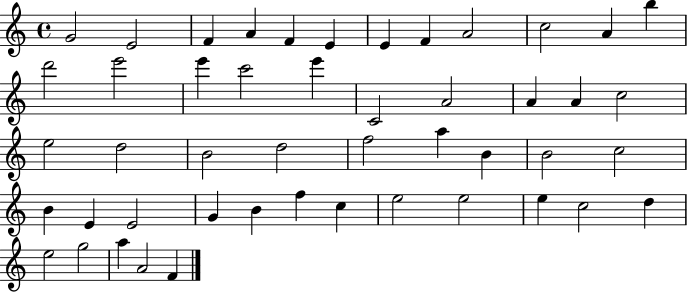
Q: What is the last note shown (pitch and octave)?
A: F4